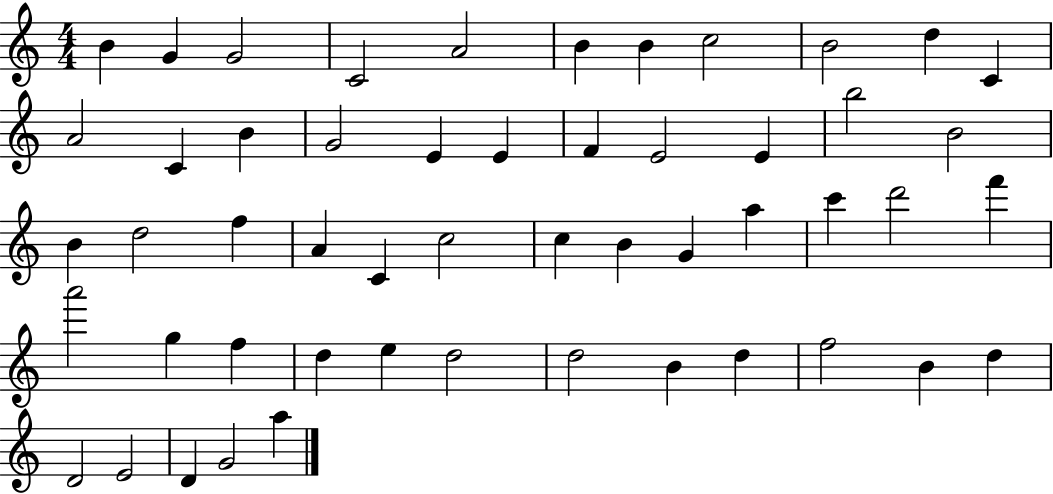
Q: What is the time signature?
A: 4/4